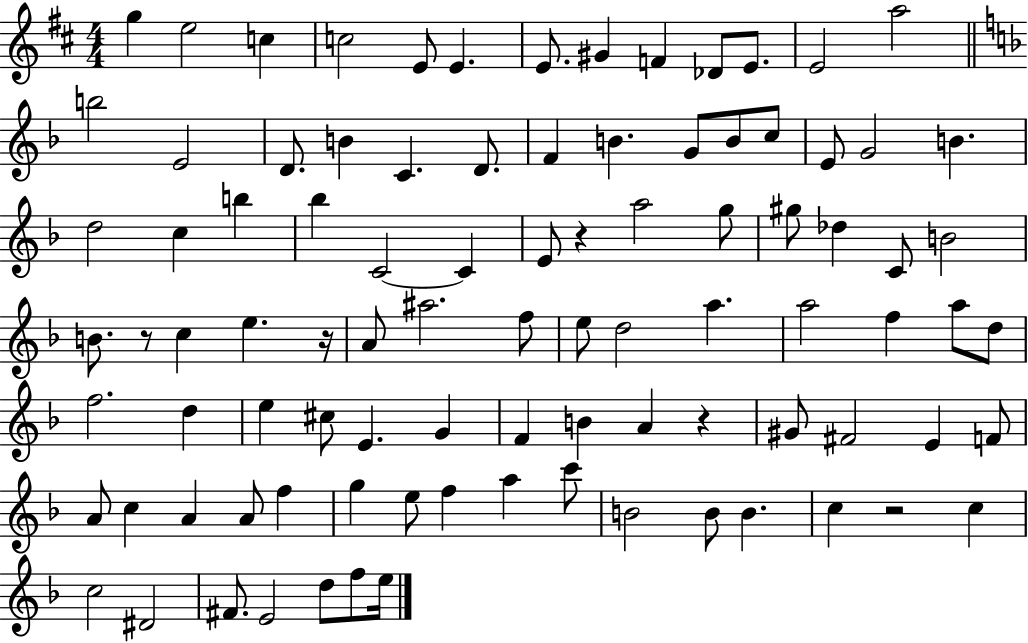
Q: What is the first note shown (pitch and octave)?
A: G5